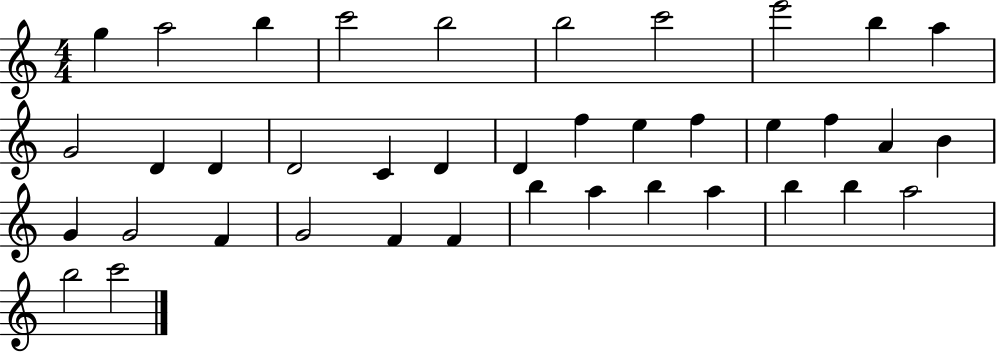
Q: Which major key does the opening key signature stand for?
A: C major